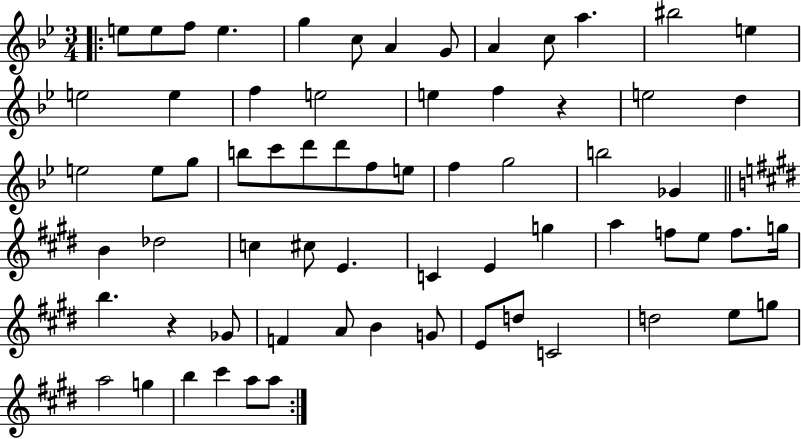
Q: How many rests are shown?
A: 2